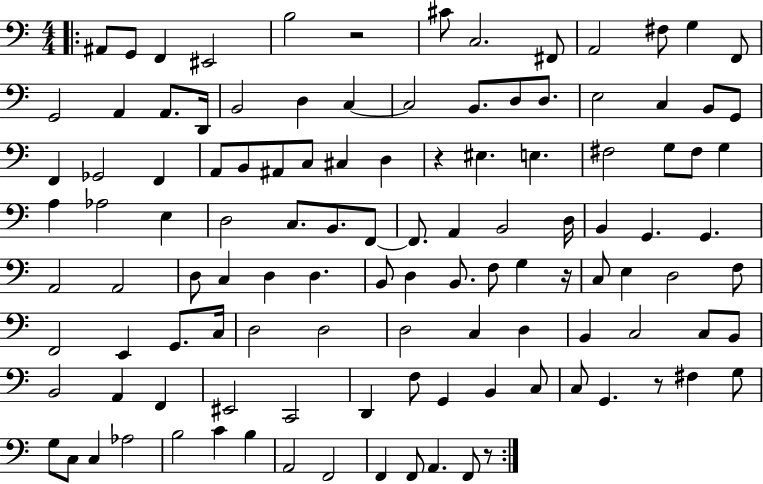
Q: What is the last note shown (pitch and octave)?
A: F2